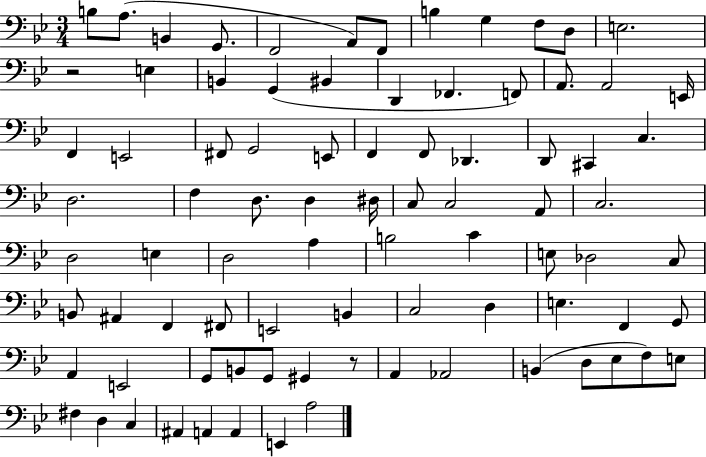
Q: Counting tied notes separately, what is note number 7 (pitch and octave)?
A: F2